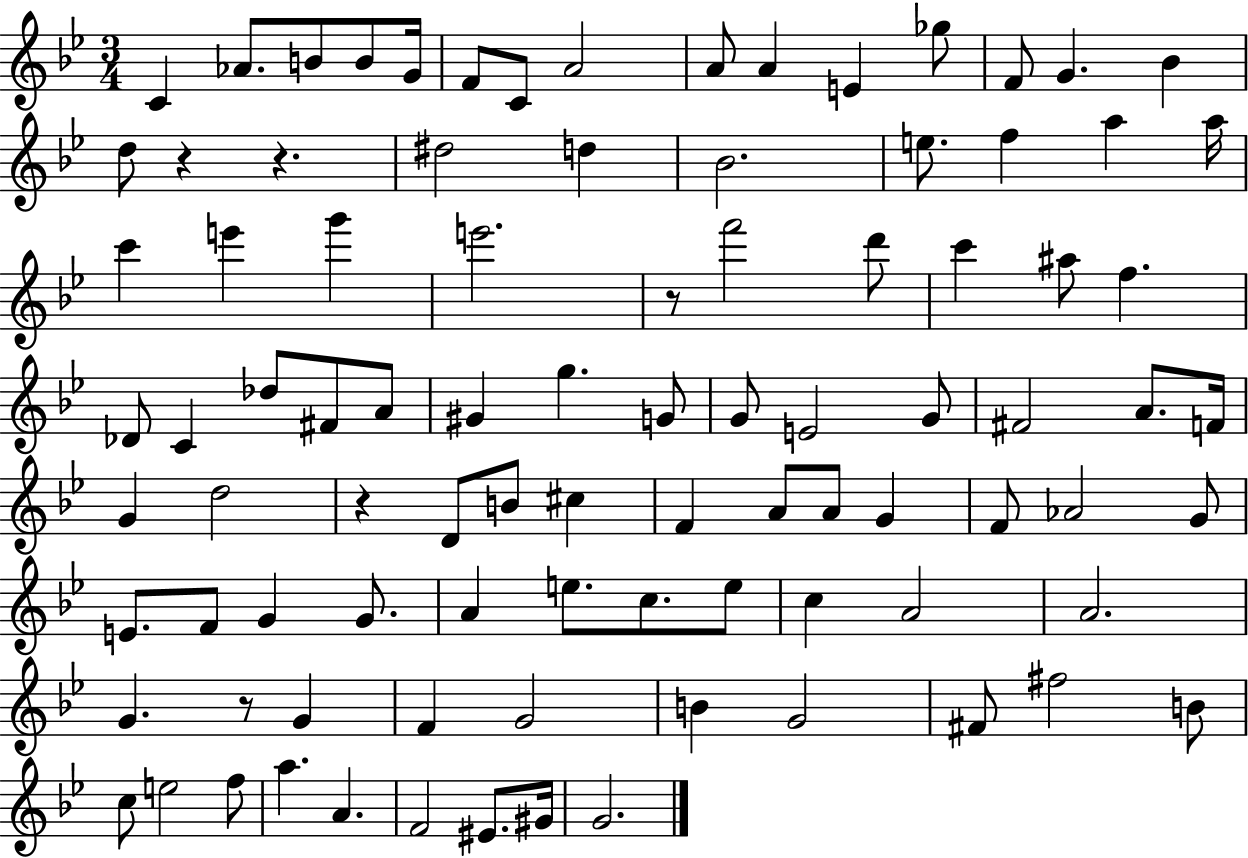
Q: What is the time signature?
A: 3/4